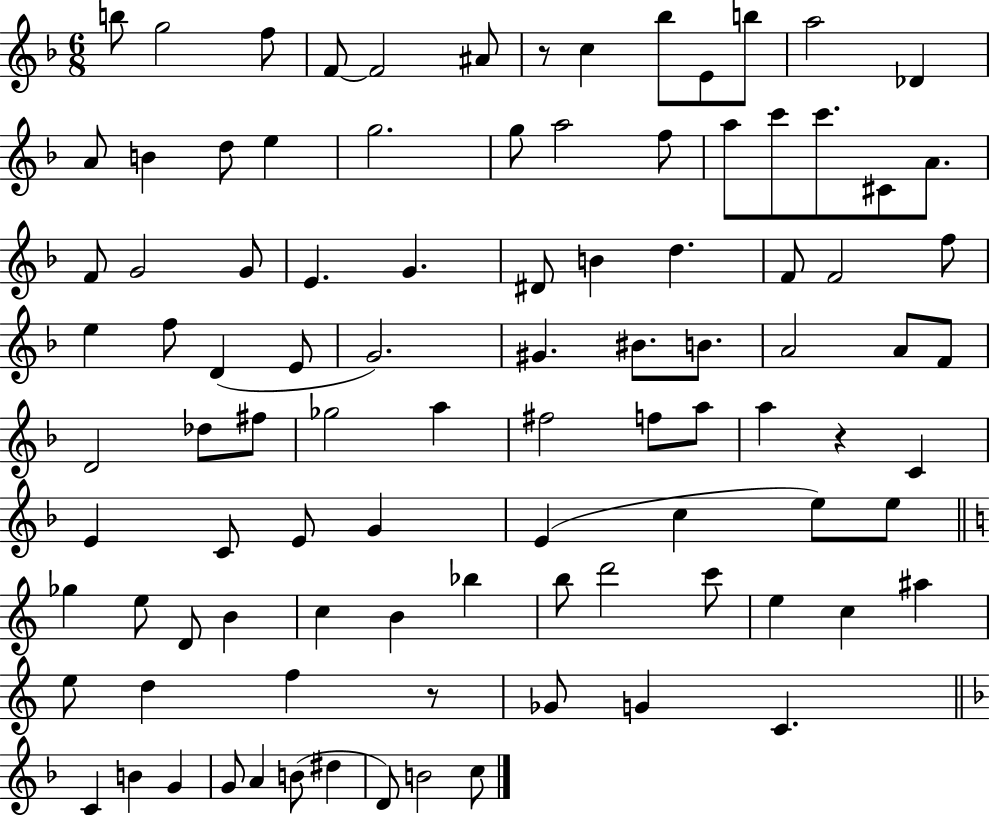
{
  \clef treble
  \numericTimeSignature
  \time 6/8
  \key f \major
  b''8 g''2 f''8 | f'8~ f'2 ais'8 | r8 c''4 bes''8 e'8 b''8 | a''2 des'4 | \break a'8 b'4 d''8 e''4 | g''2. | g''8 a''2 f''8 | a''8 c'''8 c'''8. cis'8 a'8. | \break f'8 g'2 g'8 | e'4. g'4. | dis'8 b'4 d''4. | f'8 f'2 f''8 | \break e''4 f''8 d'4( e'8 | g'2.) | gis'4. bis'8. b'8. | a'2 a'8 f'8 | \break d'2 des''8 fis''8 | ges''2 a''4 | fis''2 f''8 a''8 | a''4 r4 c'4 | \break e'4 c'8 e'8 g'4 | e'4( c''4 e''8) e''8 | \bar "||" \break \key c \major ges''4 e''8 d'8 b'4 | c''4 b'4 bes''4 | b''8 d'''2 c'''8 | e''4 c''4 ais''4 | \break e''8 d''4 f''4 r8 | ges'8 g'4 c'4. | \bar "||" \break \key f \major c'4 b'4 g'4 | g'8 a'4 b'8( dis''4 | d'8) b'2 c''8 | \bar "|."
}